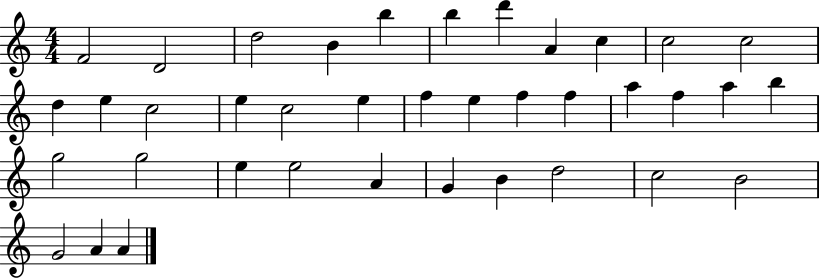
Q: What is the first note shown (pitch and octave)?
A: F4